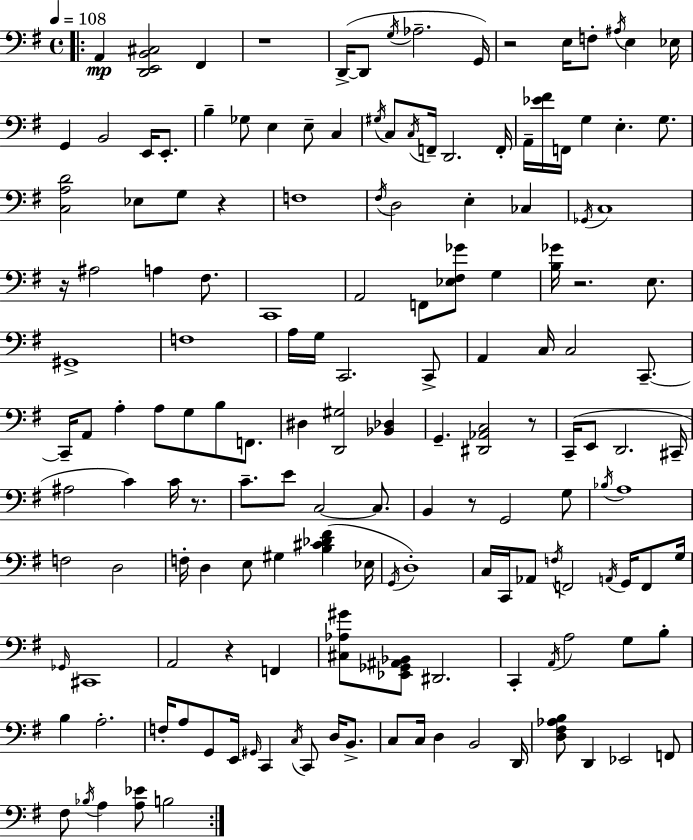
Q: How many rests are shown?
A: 9